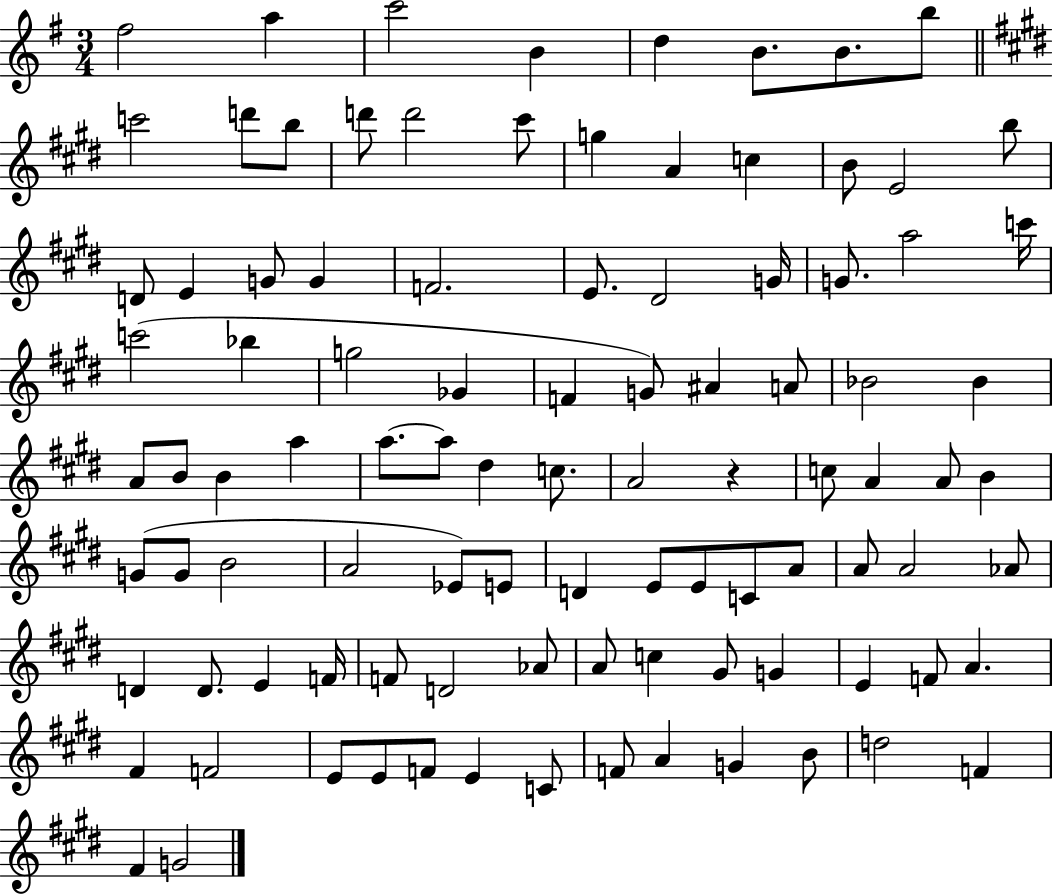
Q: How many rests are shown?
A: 1